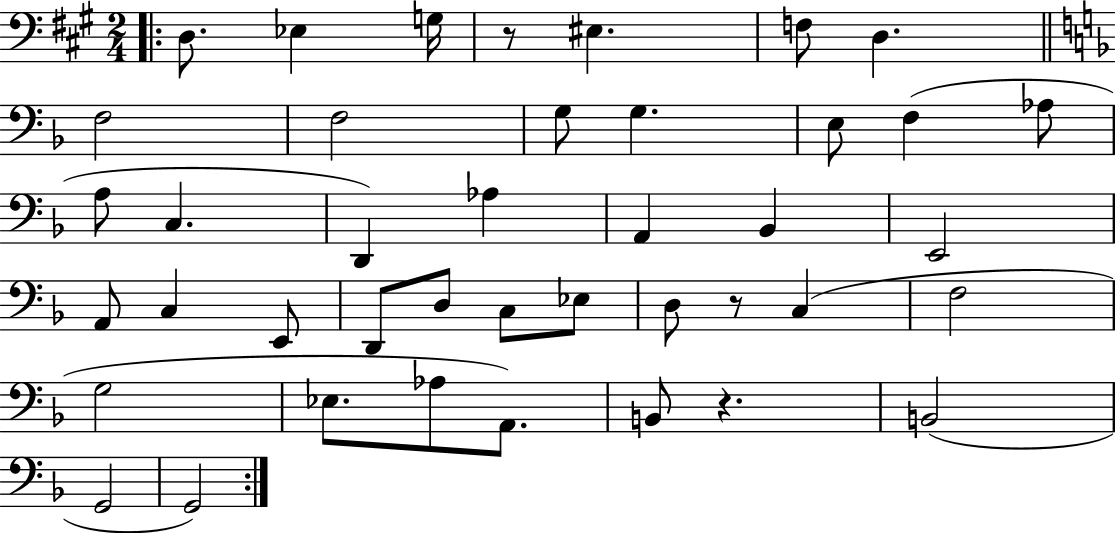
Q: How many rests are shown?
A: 3